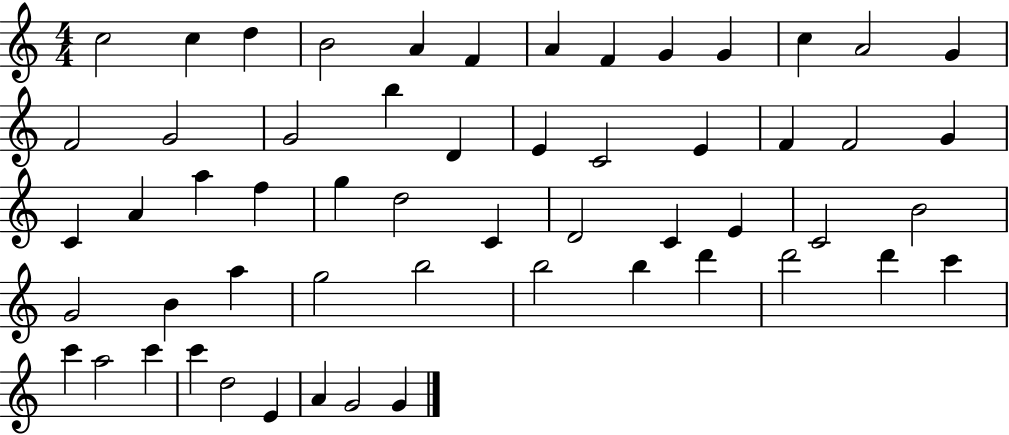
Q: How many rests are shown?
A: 0